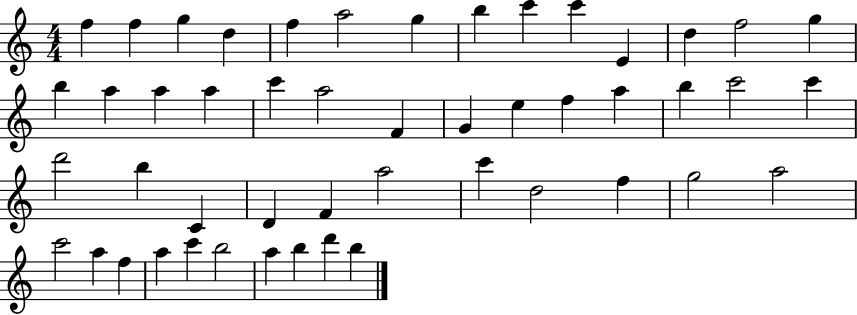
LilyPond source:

{
  \clef treble
  \numericTimeSignature
  \time 4/4
  \key c \major
  f''4 f''4 g''4 d''4 | f''4 a''2 g''4 | b''4 c'''4 c'''4 e'4 | d''4 f''2 g''4 | \break b''4 a''4 a''4 a''4 | c'''4 a''2 f'4 | g'4 e''4 f''4 a''4 | b''4 c'''2 c'''4 | \break d'''2 b''4 c'4 | d'4 f'4 a''2 | c'''4 d''2 f''4 | g''2 a''2 | \break c'''2 a''4 f''4 | a''4 c'''4 b''2 | a''4 b''4 d'''4 b''4 | \bar "|."
}